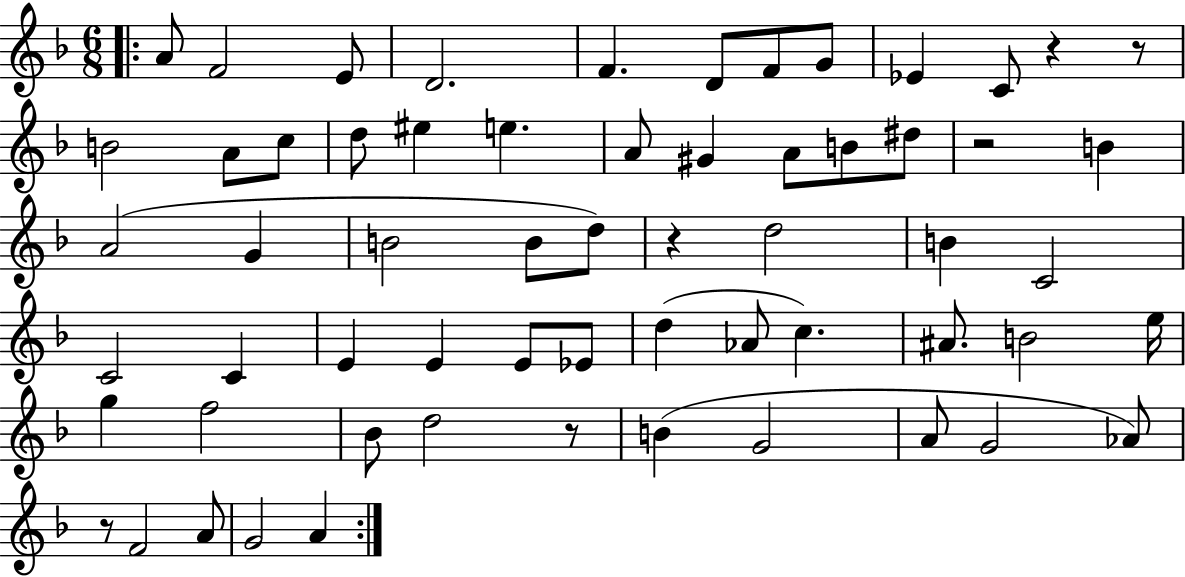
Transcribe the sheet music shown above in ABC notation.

X:1
T:
M:6/8
L:1/8
K:F
|: A F4 E | D6 | F3 D F G | _E2 C z2 z |
=B4 A c | d ^e2 =e3 | A ^G2 A =B ^d | z4 =B2 |
(A4 G2 | =B4 =B d) | z2 d4 | =B2 C4 |
C4 C2 | E2 E2 E _E | (d2 _A c3) | ^A3/2 =B4 e/2 |
g2 f4 | B d4 z | (=B2 G4 | A G4 _A) |
z F4 A | G4 A2 :|